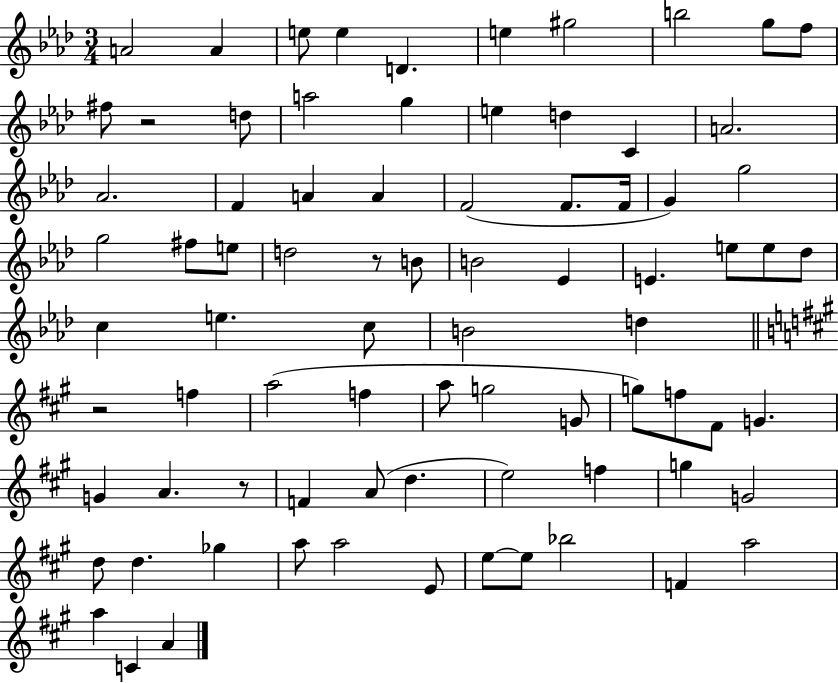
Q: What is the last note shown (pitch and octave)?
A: A4